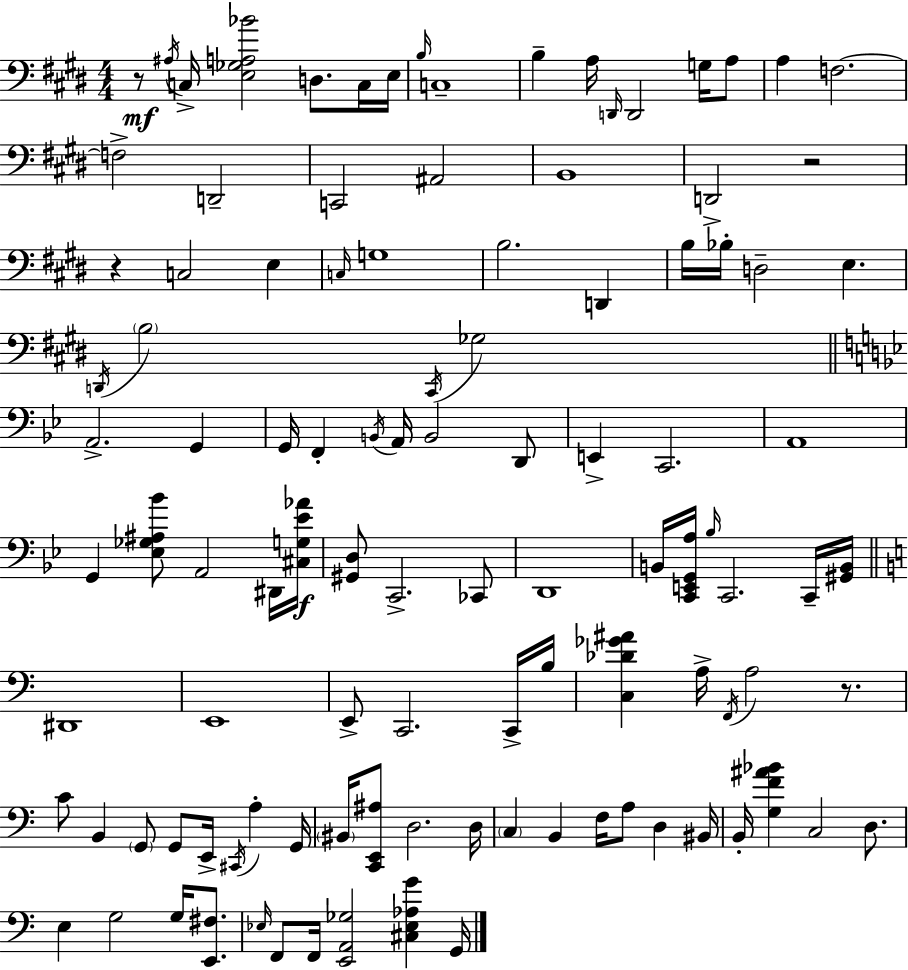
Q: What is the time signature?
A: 4/4